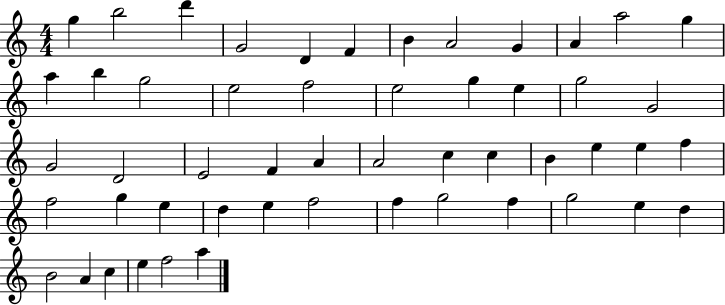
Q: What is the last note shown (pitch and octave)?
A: A5